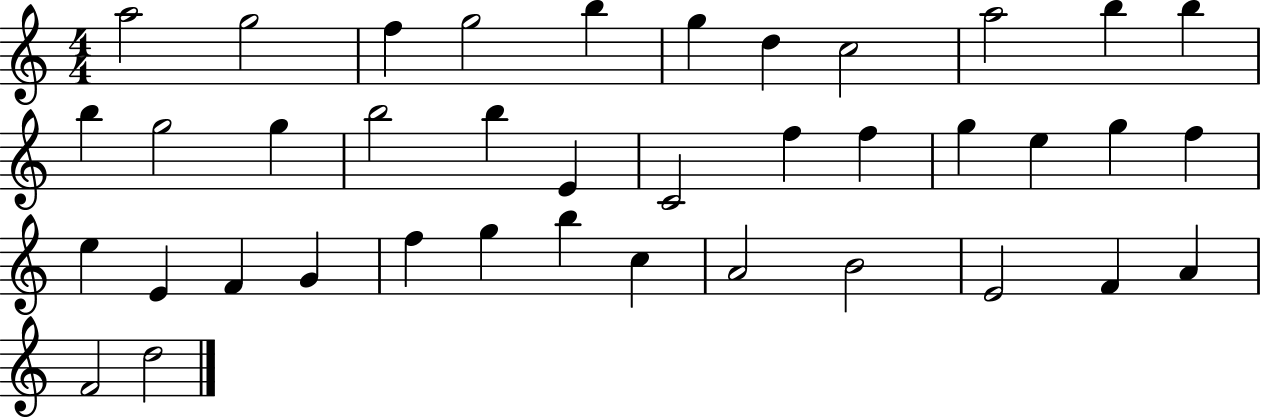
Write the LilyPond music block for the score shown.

{
  \clef treble
  \numericTimeSignature
  \time 4/4
  \key c \major
  a''2 g''2 | f''4 g''2 b''4 | g''4 d''4 c''2 | a''2 b''4 b''4 | \break b''4 g''2 g''4 | b''2 b''4 e'4 | c'2 f''4 f''4 | g''4 e''4 g''4 f''4 | \break e''4 e'4 f'4 g'4 | f''4 g''4 b''4 c''4 | a'2 b'2 | e'2 f'4 a'4 | \break f'2 d''2 | \bar "|."
}